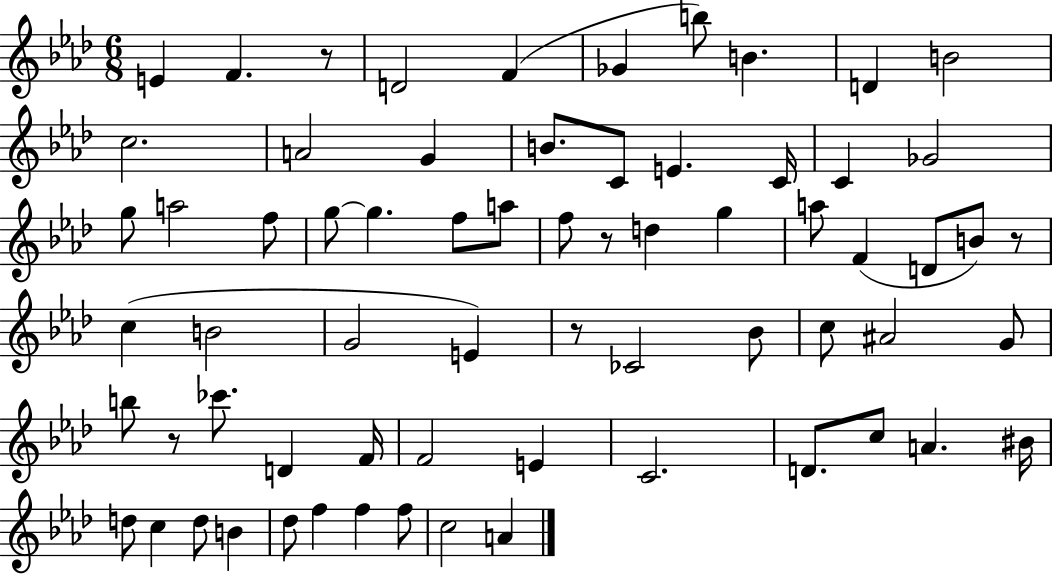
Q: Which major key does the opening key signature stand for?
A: Ab major